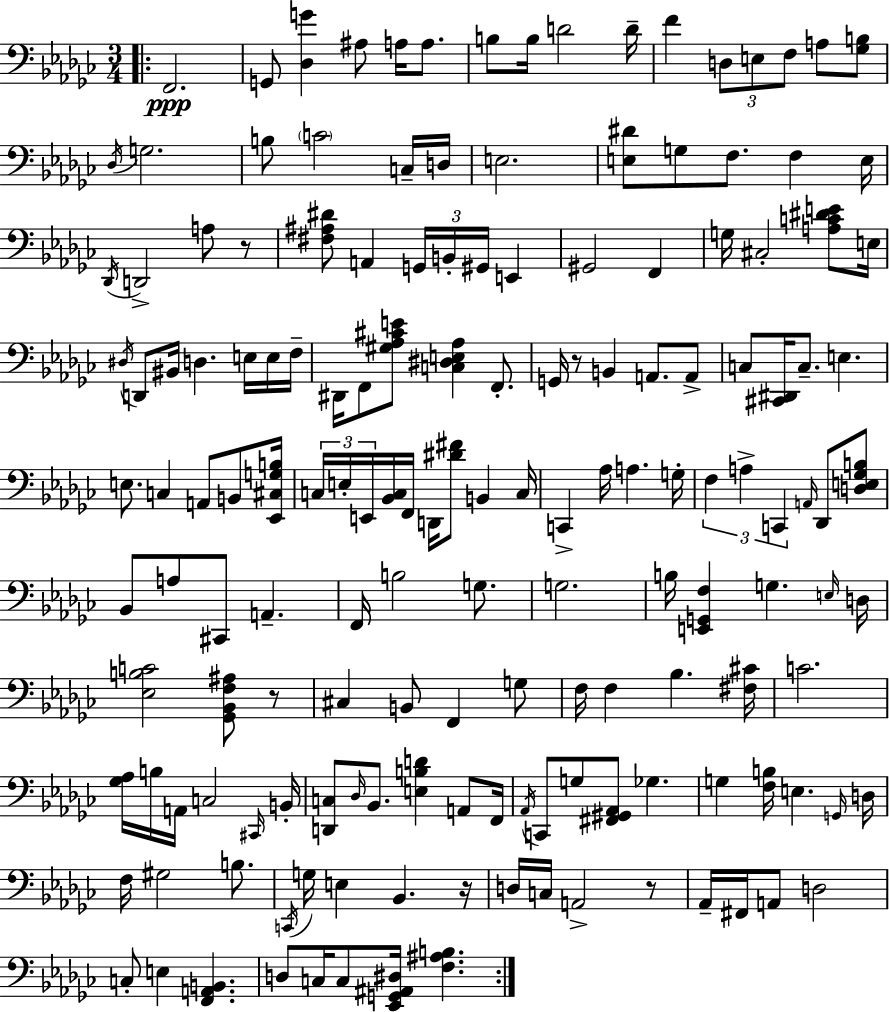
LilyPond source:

{
  \clef bass
  \numericTimeSignature
  \time 3/4
  \key ees \minor
  \repeat volta 2 { \bar ".|:" f,2.\ppp | g,8 <des g'>4 ais8 a16 a8. | b8 b16 d'2 d'16-- | f'4 \tuplet 3/2 { d8 e8 f8 } a8 <ges b>8 | \break \acciaccatura { des16 } g2. | b8 \parenthesize c'2 c16-- d16 | e2. | <e dis'>8 g8 f8. f4 e16 | \break \acciaccatura { des,16 } d,2-> a8 r8 | <fis ais dis'>8 a,4 \tuplet 3/2 { g,16 b,16-. gis,16 } e,4 | gis,2 f,4 | g16 cis2-. <a c' dis' e'>8 e16 | \break \acciaccatura { dis16 } d,8 bis,16 d4. e16 e16 f16-- | dis,16 f,8 <gis aes cis' e'>8 <c dis e aes>4 f,8.-. | g,16 r8 b,4 a,8. a,8-> | c8 <cis, dis,>16 c8.-- e4. | \break e8. c4 a,8 b,8 <ees, cis g b>16 | \tuplet 3/2 { c16 e16-. e,16 } <bes, c>16 f,16 d,16 <dis' fis'>8 b,4 c16 | c,4-> aes16 a4. g16-. | \tuplet 3/2 { f4 a4-> c,4 } \grace { a,16 } des,8 <d e ges b>8 | \break bes,8 a8 cis,8 a,4.-- | f,16 b2 g8. | g2. | b16 <e, g, f>4 g4. \grace { e16 } d16 | \break <ees b c'>2 <ges, bes, f ais>8 r8 | cis4 b,8 f,4 g8 | f16 f4 bes4. <fis cis'>16 | c'2. | \break <ges aes>16 b16 a,16 c2 \grace { cis,16 } b,16-. | <d, c>8 \grace { des16 } bes,8. <e b d'>4 a,8 f,16 | \acciaccatura { aes,16 } c,8 g8 <fis, gis, aes,>8 ges4. | g4 <f b>16 e4. \grace { g,16 } d16 | \break f16 gis2 b8. | \acciaccatura { c,16 } g16 e4 bes,4. r16 | d16 c16 a,2-> r8 | aes,16-- fis,16 a,8 d2 | \break c8-. e4 <f, a, b,>4. | d8 c16 c8 <ees, g, ais, dis>16 <f ais b>4. | }
}